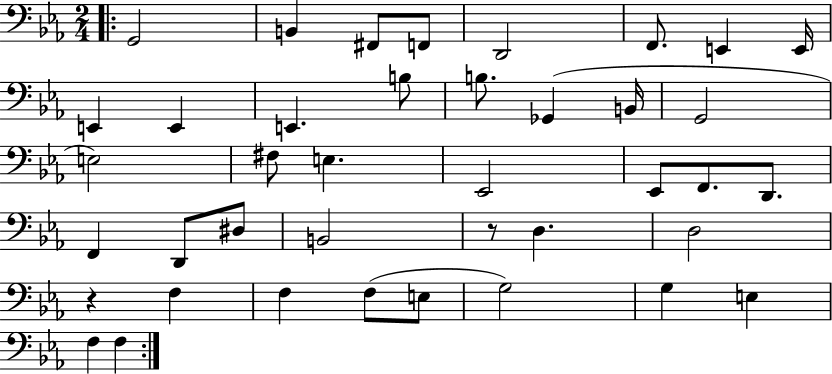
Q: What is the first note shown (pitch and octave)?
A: G2